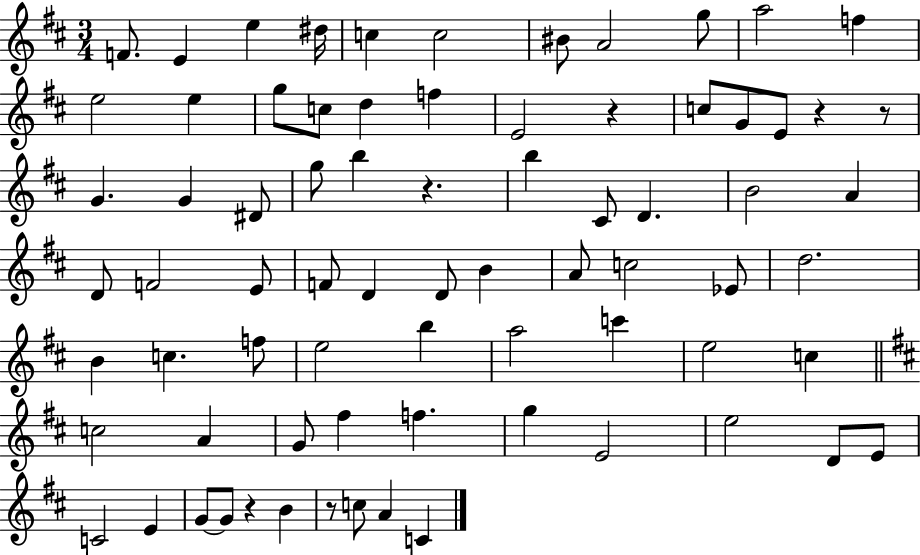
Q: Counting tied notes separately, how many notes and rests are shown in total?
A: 75